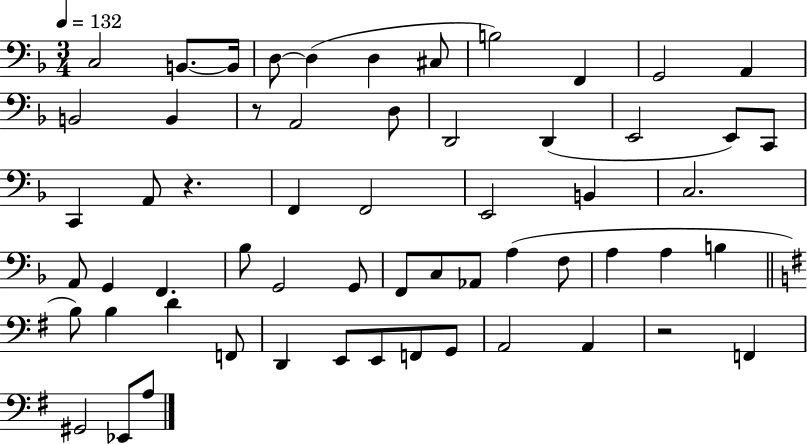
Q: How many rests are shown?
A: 3